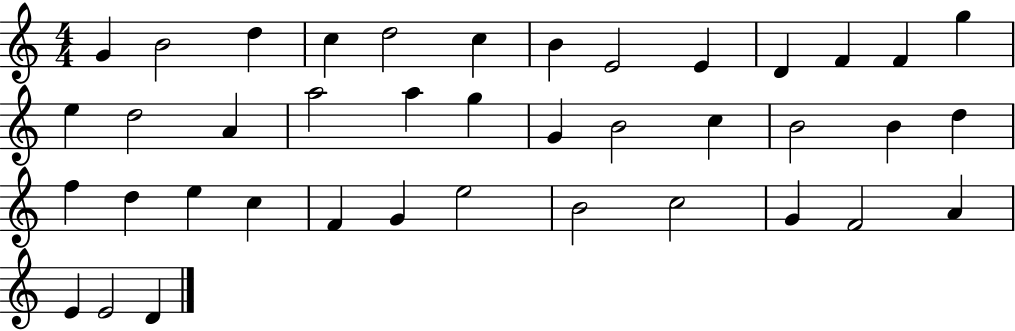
{
  \clef treble
  \numericTimeSignature
  \time 4/4
  \key c \major
  g'4 b'2 d''4 | c''4 d''2 c''4 | b'4 e'2 e'4 | d'4 f'4 f'4 g''4 | \break e''4 d''2 a'4 | a''2 a''4 g''4 | g'4 b'2 c''4 | b'2 b'4 d''4 | \break f''4 d''4 e''4 c''4 | f'4 g'4 e''2 | b'2 c''2 | g'4 f'2 a'4 | \break e'4 e'2 d'4 | \bar "|."
}